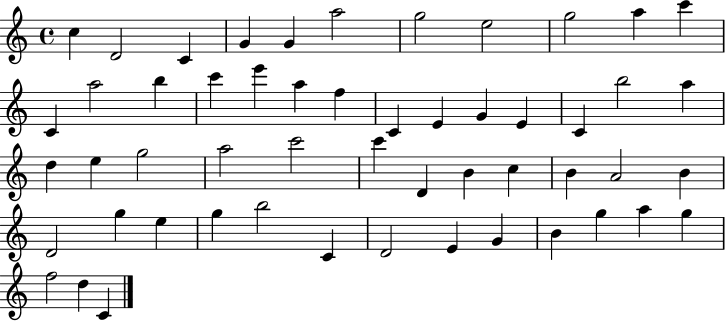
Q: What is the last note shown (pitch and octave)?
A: C4